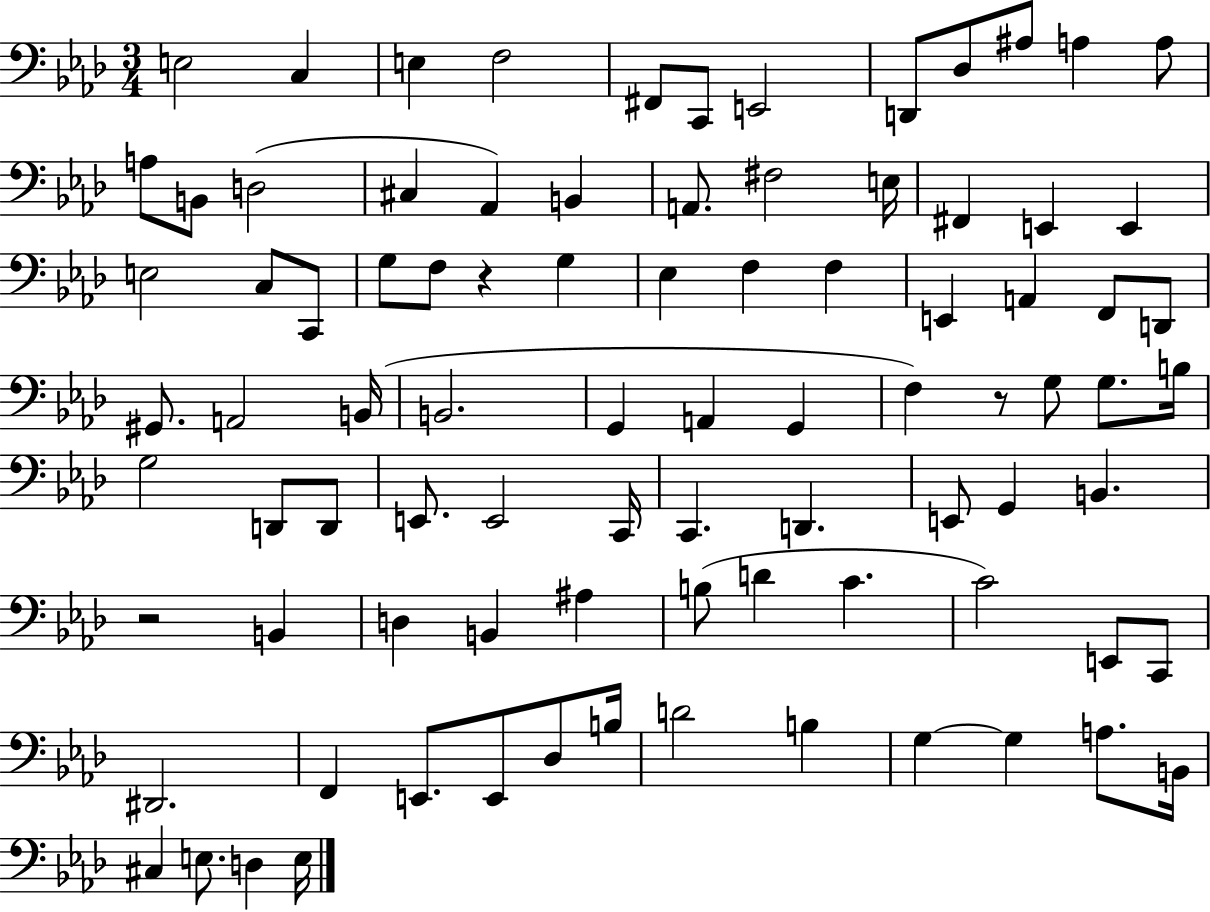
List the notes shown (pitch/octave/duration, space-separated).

E3/h C3/q E3/q F3/h F#2/e C2/e E2/h D2/e Db3/e A#3/e A3/q A3/e A3/e B2/e D3/h C#3/q Ab2/q B2/q A2/e. F#3/h E3/s F#2/q E2/q E2/q E3/h C3/e C2/e G3/e F3/e R/q G3/q Eb3/q F3/q F3/q E2/q A2/q F2/e D2/e G#2/e. A2/h B2/s B2/h. G2/q A2/q G2/q F3/q R/e G3/e G3/e. B3/s G3/h D2/e D2/e E2/e. E2/h C2/s C2/q. D2/q. E2/e G2/q B2/q. R/h B2/q D3/q B2/q A#3/q B3/e D4/q C4/q. C4/h E2/e C2/e D#2/h. F2/q E2/e. E2/e Db3/e B3/s D4/h B3/q G3/q G3/q A3/e. B2/s C#3/q E3/e. D3/q E3/s